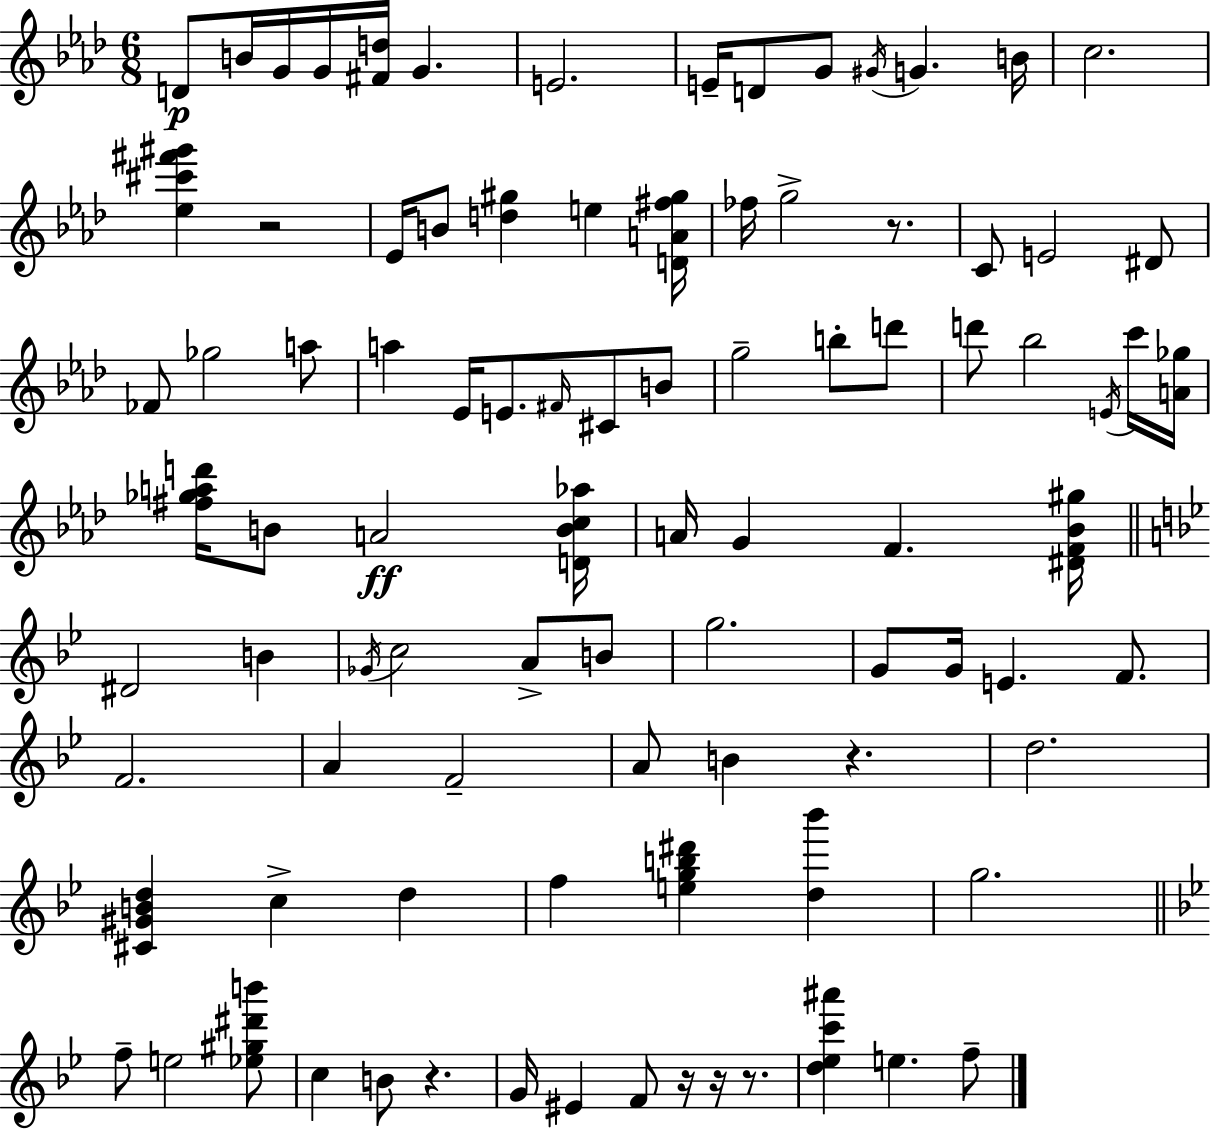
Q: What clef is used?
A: treble